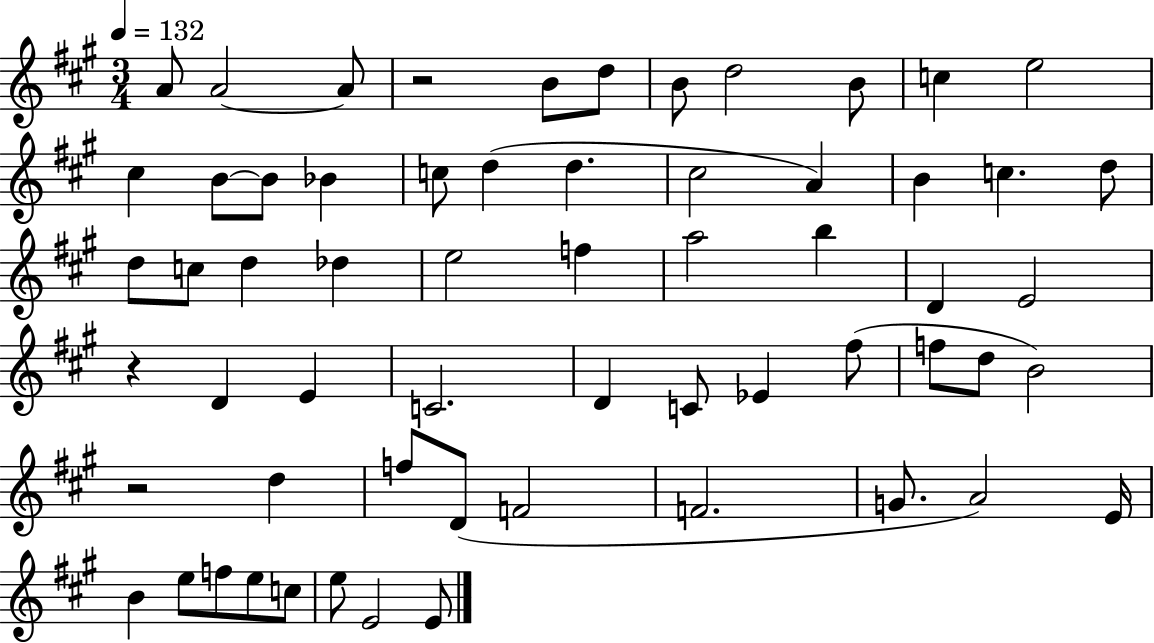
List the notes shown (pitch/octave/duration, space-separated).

A4/e A4/h A4/e R/h B4/e D5/e B4/e D5/h B4/e C5/q E5/h C#5/q B4/e B4/e Bb4/q C5/e D5/q D5/q. C#5/h A4/q B4/q C5/q. D5/e D5/e C5/e D5/q Db5/q E5/h F5/q A5/h B5/q D4/q E4/h R/q D4/q E4/q C4/h. D4/q C4/e Eb4/q F#5/e F5/e D5/e B4/h R/h D5/q F5/e D4/e F4/h F4/h. G4/e. A4/h E4/s B4/q E5/e F5/e E5/e C5/e E5/e E4/h E4/e